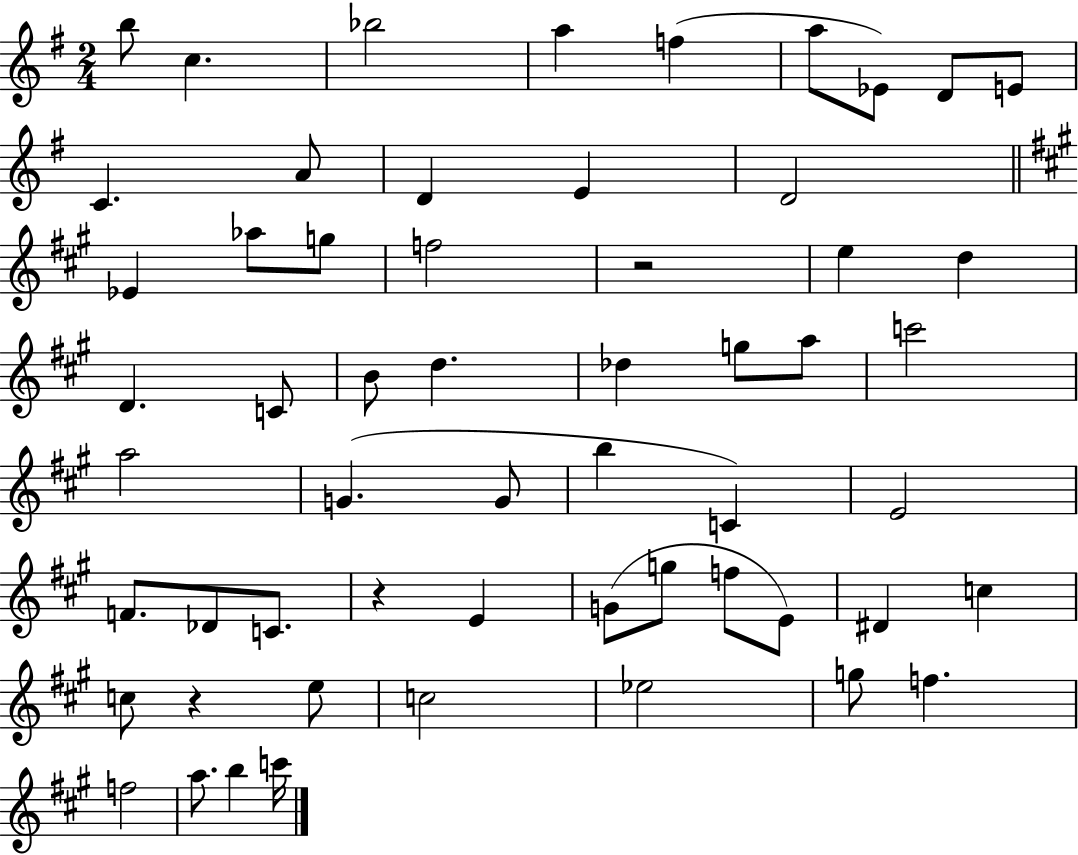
{
  \clef treble
  \numericTimeSignature
  \time 2/4
  \key g \major
  b''8 c''4. | bes''2 | a''4 f''4( | a''8 ees'8) d'8 e'8 | \break c'4. a'8 | d'4 e'4 | d'2 | \bar "||" \break \key a \major ees'4 aes''8 g''8 | f''2 | r2 | e''4 d''4 | \break d'4. c'8 | b'8 d''4. | des''4 g''8 a''8 | c'''2 | \break a''2 | g'4.( g'8 | b''4 c'4) | e'2 | \break f'8. des'8 c'8. | r4 e'4 | g'8( g''8 f''8 e'8) | dis'4 c''4 | \break c''8 r4 e''8 | c''2 | ees''2 | g''8 f''4. | \break f''2 | a''8. b''4 c'''16 | \bar "|."
}